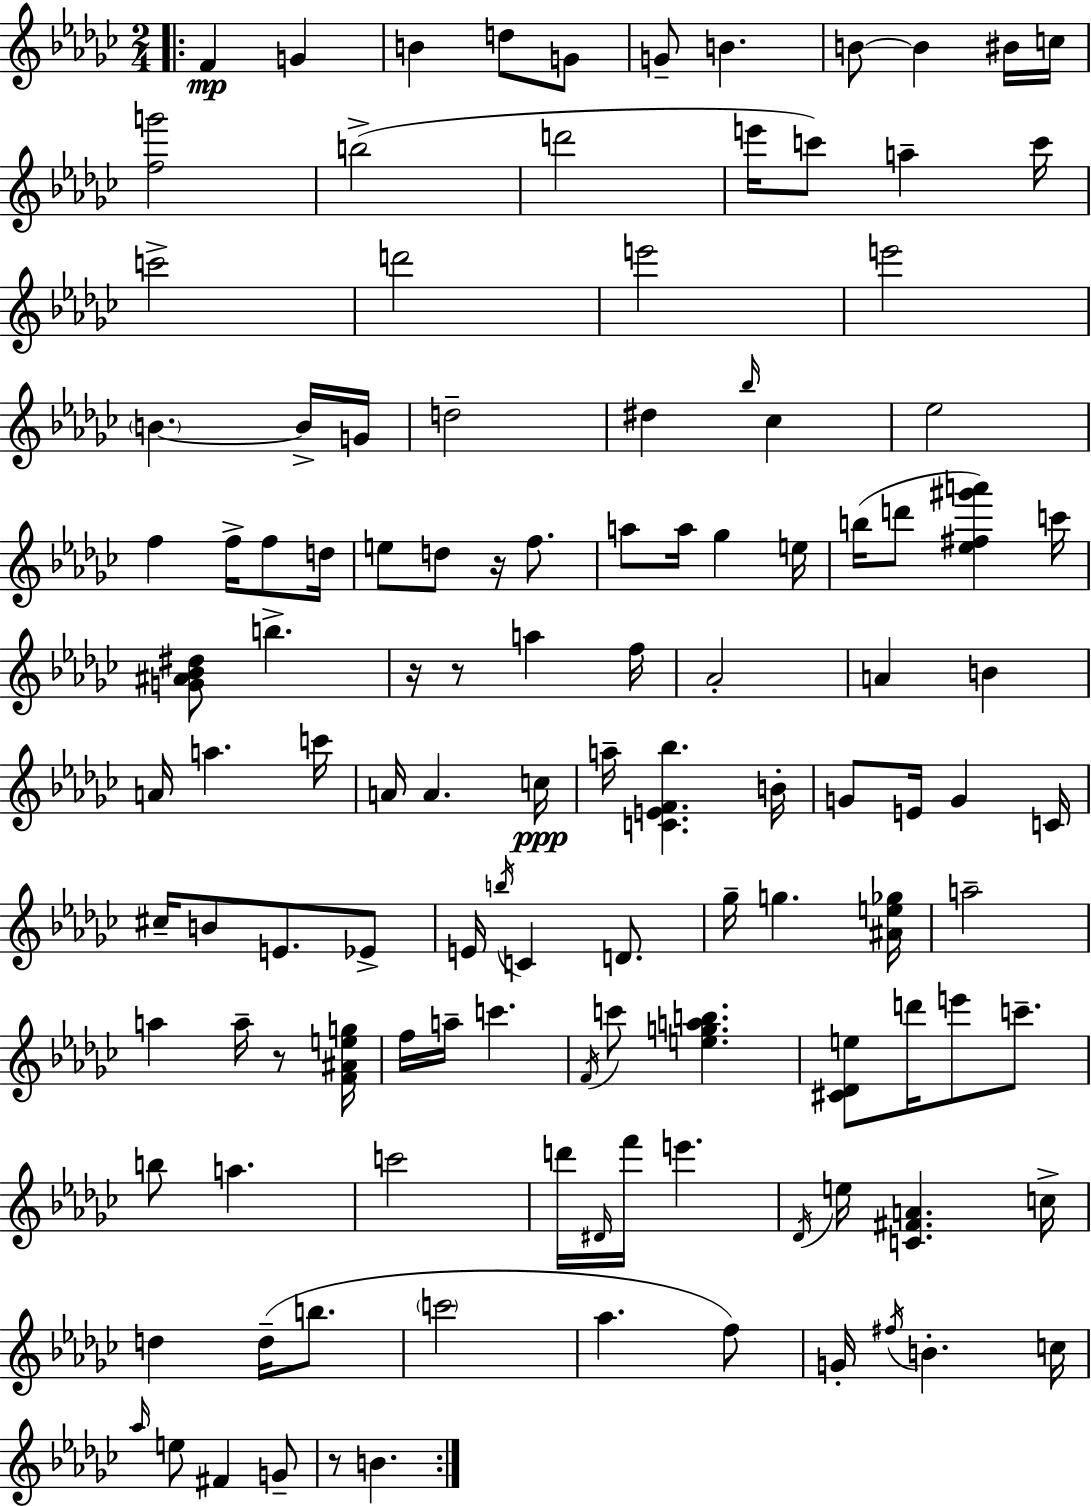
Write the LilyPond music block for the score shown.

{
  \clef treble
  \numericTimeSignature
  \time 2/4
  \key ees \minor
  \repeat volta 2 { \bar ".|:" f'4\mp g'4 | b'4 d''8 g'8 | g'8-- b'4. | b'8~ b'4 bis'16 c''16 | \break <f'' g'''>2 | b''2->( | d'''2 | e'''16 c'''8) a''4-- c'''16 | \break c'''2-> | d'''2 | e'''2 | e'''2 | \break \parenthesize b'4.~ b'16-> g'16 | d''2-- | dis''4 \grace { bes''16 } ces''4 | ees''2 | \break f''4 f''16-> f''8 d''16 | e''8 d''8 r16 f''8. | a''8 a''16 ges''4 e''16 | b''16( d'''8 <ees'' fis'' gis''' a'''>4) c'''16 | \break <g' ais' bes' dis''>8 b''4.-> | r16 r8 a''4 f''16 | aes'2-. | a'4 b'4 | \break a'16 a''4. c'''16 | a'16 a'4. c''16\ppp | a''16-- <c' e' f' bes''>4. b'16-. | g'8 e'16 g'4 c'16 | \break cis''16-- b'8 e'8. ees'8-> | e'16 \acciaccatura { b''16 } c'4 d'8. | ges''16-- g''4. <ais' e'' ges''>16 | a''2-- | \break a''4 a''16-- r8 <f' ais' e'' g''>16 | f''16 a''16-- c'''4. | \acciaccatura { f'16 } c'''8 <e'' g'' a'' b''>4. | <cis' des' e''>8 d'''16 e'''8 c'''8.-- | \break b''8 a''4. | c'''2 | d'''16 \grace { dis'16 } f'''16 e'''4. | \acciaccatura { des'16 } e''16 <c' fis' a'>4. c''16-> | \break d''4 d''16--( b''8. | \parenthesize c'''2 | aes''4. f''8) | g'16-. \acciaccatura { fis''16 } b'4.-. c''16 | \break \grace { aes''16 } e''8 fis'4 g'8-- | r8 b'4. | }
}